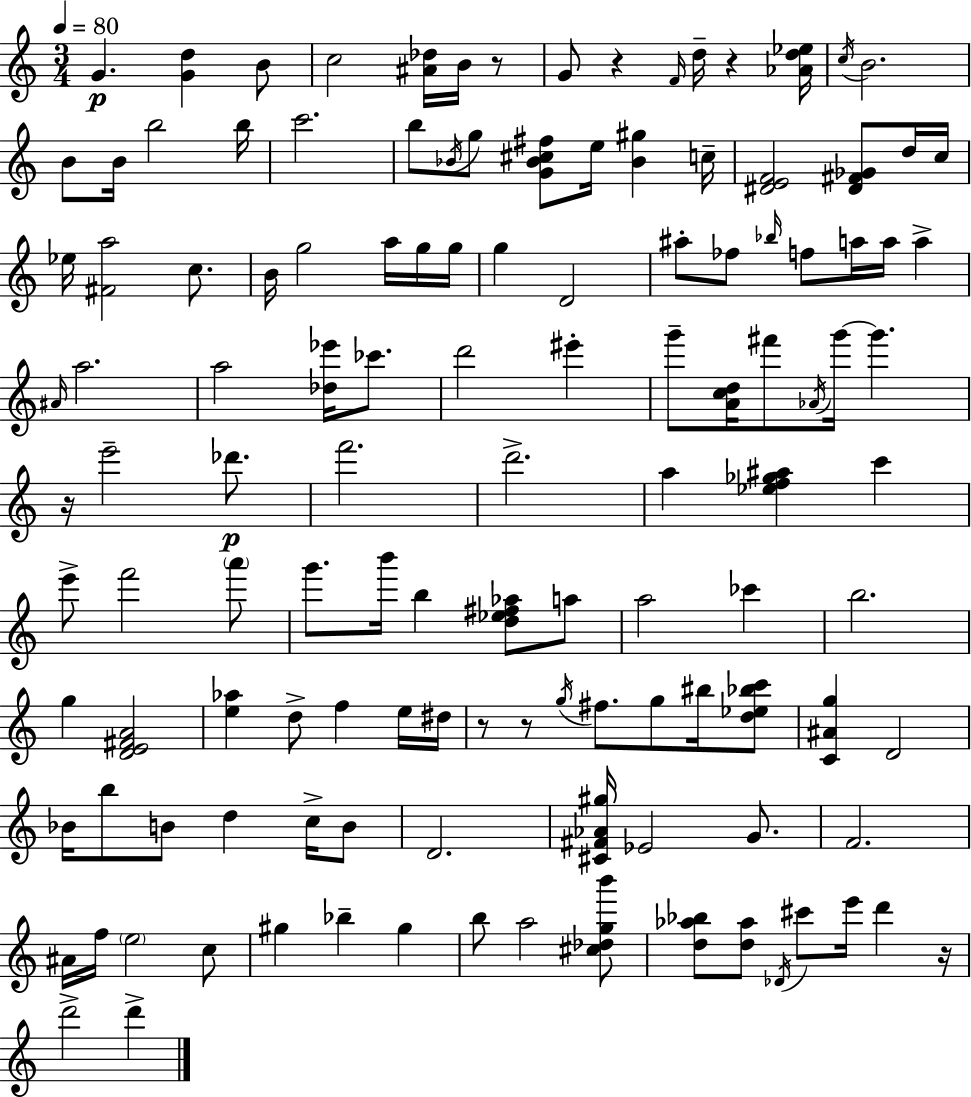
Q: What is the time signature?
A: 3/4